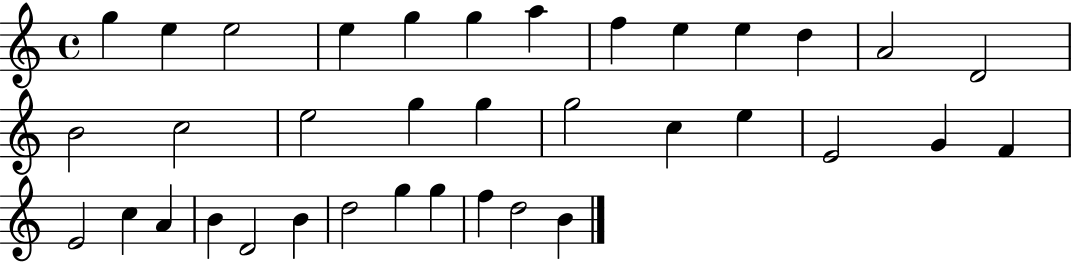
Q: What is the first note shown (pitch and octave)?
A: G5